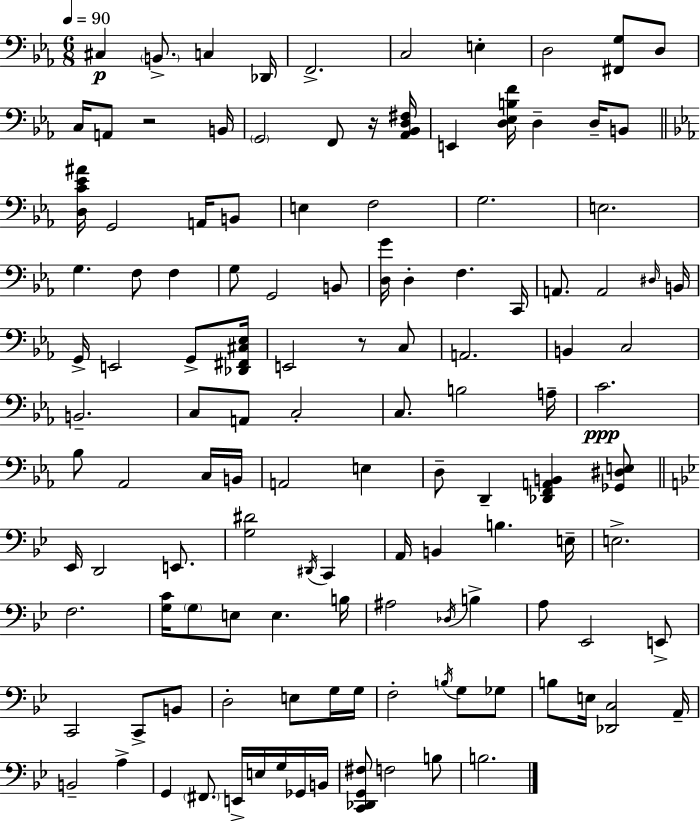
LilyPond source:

{
  \clef bass
  \numericTimeSignature
  \time 6/8
  \key ees \major
  \tempo 4 = 90
  cis4\p \parenthesize b,8.-> c4 des,16 | f,2.-> | c2 e4-. | d2 <fis, g>8 d8 | \break c16 a,8 r2 b,16 | \parenthesize g,2 f,8 r16 <aes, bes, d fis>16 | e,4 <d ees b f'>16 d4-- d16-- b,8 | \bar "||" \break \key ees \major <d c' ees' ais'>16 g,2 a,16 b,8 | e4 f2 | g2. | e2. | \break g4. f8 f4 | g8 g,2 b,8 | <d g'>16 d4-. f4. c,16 | a,8. a,2 \grace { dis16 } b,16 | \break g,16-> e,2 g,8-> <des, fis, cis ees>16 | e,2 r8 c8 | a,2. | b,4 c2 | \break b,2.-- | c8 a,8 c2-. | c8. b2 a16-- | c'2.\ppp | \break bes8 aes,2 c16 b,16 | a,2 e4 | d8-- d,4-- <des, f, a, b,>4 <ges, dis e>8 | \bar "||" \break \key bes \major ees,16 d,2 e,8. | <g dis'>2 \acciaccatura { dis,16 } c,4 | a,16 b,4 b4. e16-- | e2.-> | \break f2. | <g c'>16 \parenthesize g8 e8 e4. b16 | ais2 \acciaccatura { des16 } b4-> | a8 ees,2 e,8-> | \break c,2 c,8-> b,8 | d2-. e8 g16 g16 | f2-. \acciaccatura { b16 } g8 ges8 | b8 e16 <des, c>2 a,16-- | \break b,2-- a4-> | g,4 \parenthesize fis,8. e,16-> e16 g16 ges,16 b,16 | <c, des, g, fis>8 f2 b8 | b2. | \break \bar "|."
}